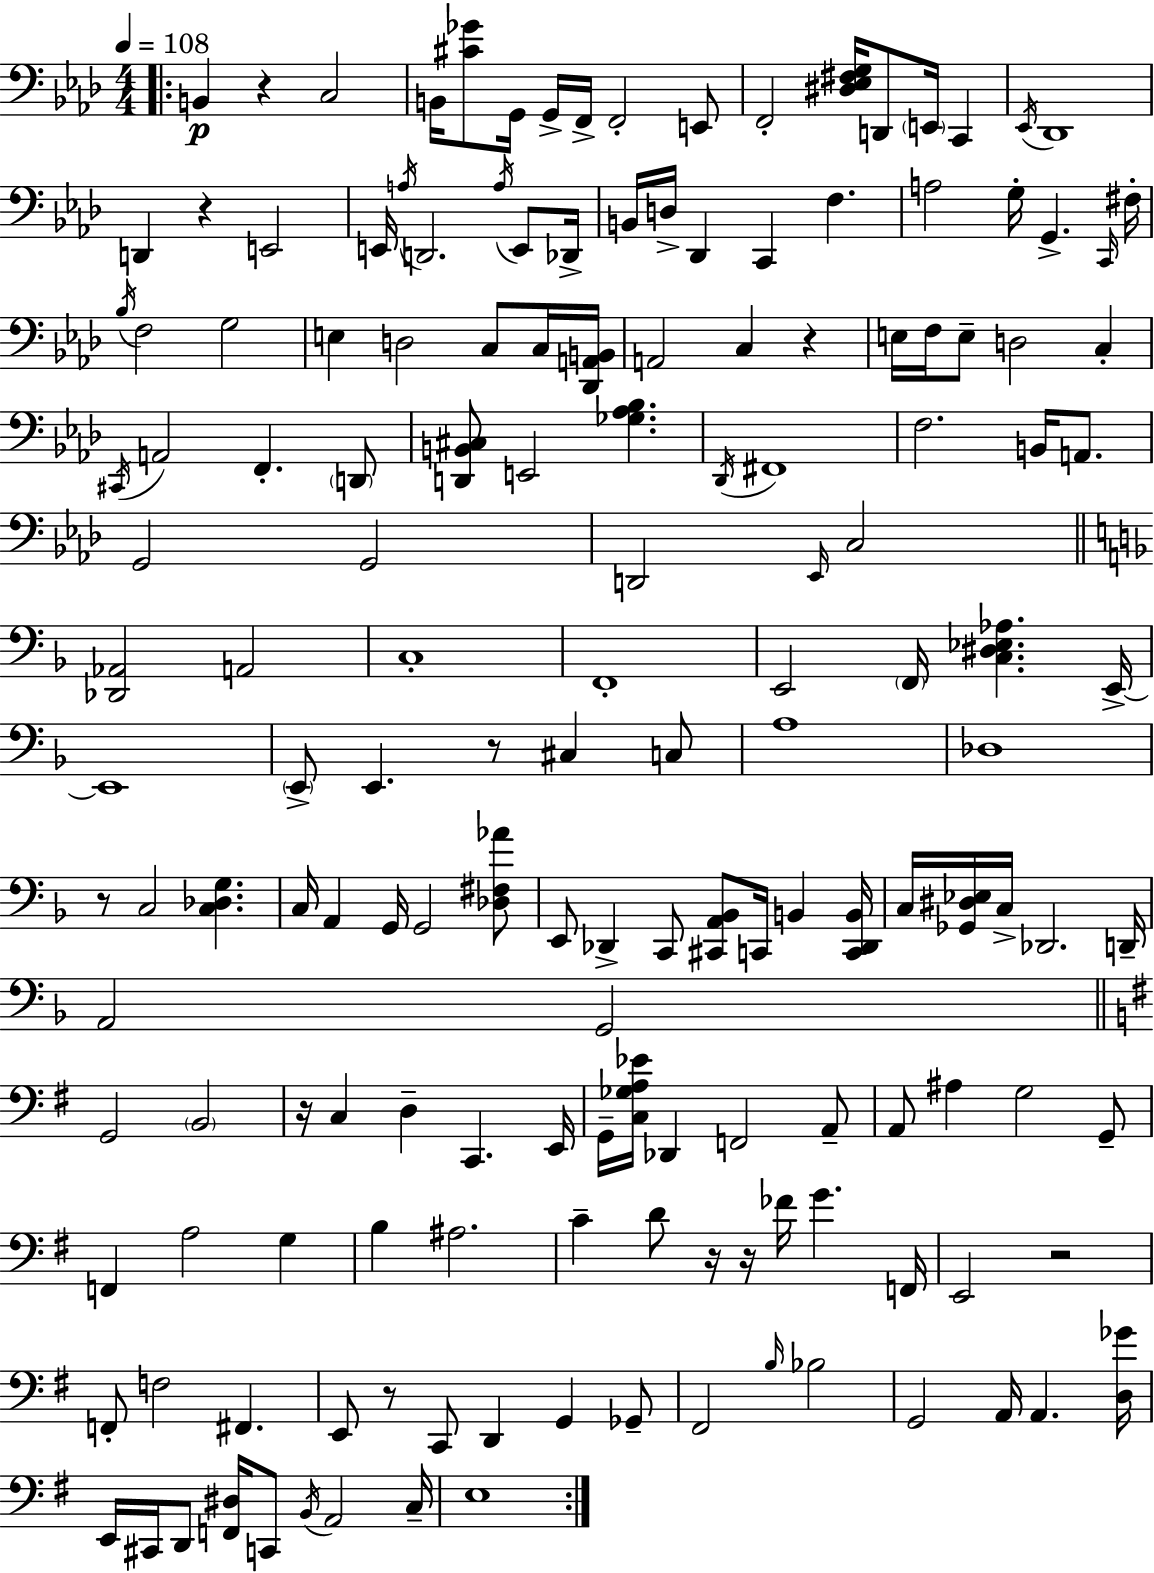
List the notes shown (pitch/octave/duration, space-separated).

B2/q R/q C3/h B2/s [C#4,Gb4]/e G2/s G2/s F2/s F2/h E2/e F2/h [D#3,Eb3,F#3,G3]/s D2/e E2/s C2/q {Eb2/s} Db2/w D2/q R/q E2/h E2/s {A3/s} D2/h. {A3/s} E2/e Db2/s B2/s D3/s Db2/q C2/q F3/q. A3/h G3/s G2/q. {C2/s} F#3/s {Bb3/s} F3/h G3/h E3/q D3/h C3/e C3/s [Db2,A2,B2]/s A2/h C3/q R/q E3/s F3/s E3/e D3/h C3/q {C#2/s} A2/h F2/q. D2/e [D2,B2,C#3]/e E2/h [Gb3,Ab3,Bb3]/q. {Db2/s} F#2/w F3/h. B2/s A2/e. G2/h G2/h D2/h {Eb2/s} C3/h [Db2,Ab2]/h A2/h C3/w F2/w E2/h F2/s [C3,D#3,Eb3,Ab3]/q. E2/s E2/w E2/e E2/q. R/e C#3/q C3/e A3/w Db3/w R/e C3/h [C3,Db3,G3]/q. C3/s A2/q G2/s G2/h [Db3,F#3,Ab4]/e E2/e Db2/q C2/e [C#2,A2,Bb2]/e C2/s B2/q [C2,Db2,B2]/s C3/s [Gb2,D#3,Eb3]/s C3/s Db2/h. D2/s A2/h G2/h G2/h B2/h R/s C3/q D3/q C2/q. E2/s G2/s [C3,Gb3,A3,Eb4]/s Db2/q F2/h A2/e A2/e A#3/q G3/h G2/e F2/q A3/h G3/q B3/q A#3/h. C4/q D4/e R/s R/s Fb4/s G4/q. F2/s E2/h R/h F2/e F3/h F#2/q. E2/e R/e C2/e D2/q G2/q Gb2/e F#2/h {B3/s} Bb3/h G2/h A2/s A2/q. [D3,Gb4]/s E2/s C#2/s D2/e [F2,D#3]/s C2/e {B2/s} A2/h C3/s E3/w